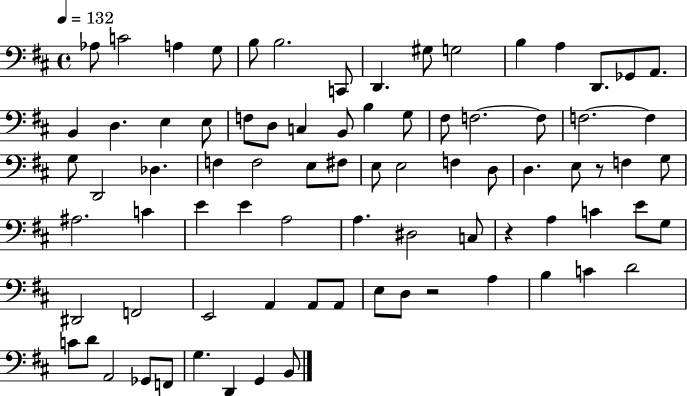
{
  \clef bass
  \time 4/4
  \defaultTimeSignature
  \key d \major
  \tempo 4 = 132
  aes8 c'2 a4 g8 | b8 b2. c,8 | d,4. gis8 g2 | b4 a4 d,8. ges,8 a,8. | \break b,4 d4. e4 e8 | f8 d8 c4 b,8 b4 g8 | fis8 f2.~ f8 | f2.~ f4 | \break g8 d,2 des4. | f4 f2 e8 fis8 | e8 e2 f4 d8 | d4. e8 r8 f4 g8 | \break ais2. c'4 | e'4 e'4 a2 | a4. dis2 c8 | r4 a4 c'4 e'8 g8 | \break dis,2 f,2 | e,2 a,4 a,8 a,8 | e8 d8 r2 a4 | b4 c'4 d'2 | \break c'8 d'8 a,2 ges,8 f,8 | g4. d,4 g,4 b,8 | \bar "|."
}